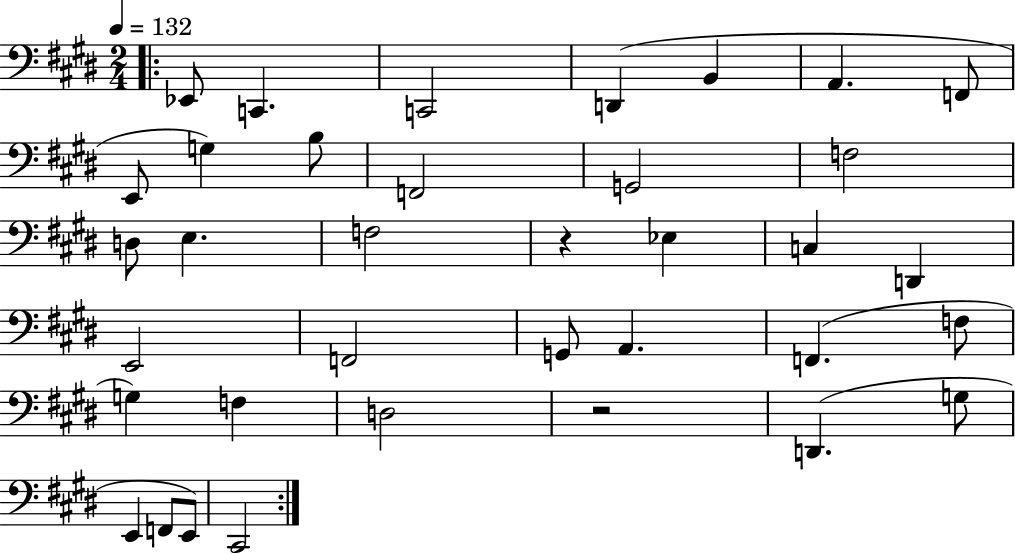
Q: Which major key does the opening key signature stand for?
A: E major